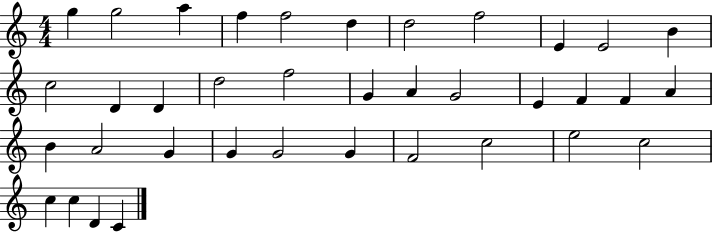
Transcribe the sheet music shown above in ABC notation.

X:1
T:
M:4/4
L:1/8
K:C
g2 g4 a2 | f2 f4 d2 | d4 f4 | E2 E4 B2 |
c4 D2 D2 | d4 f4 | G2 A2 G4 | E2 F2 F2 A2 |
B2 A4 G2 | G2 G4 G2 | F4 c4 | e4 c4 |
c2 c2 D2 C2 |]